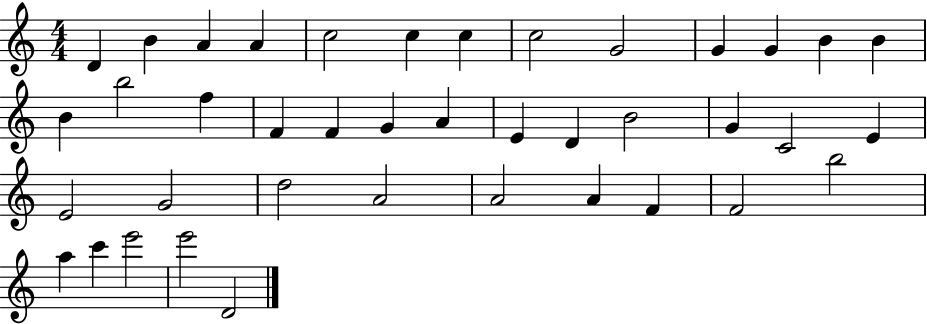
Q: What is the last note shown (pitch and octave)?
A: D4